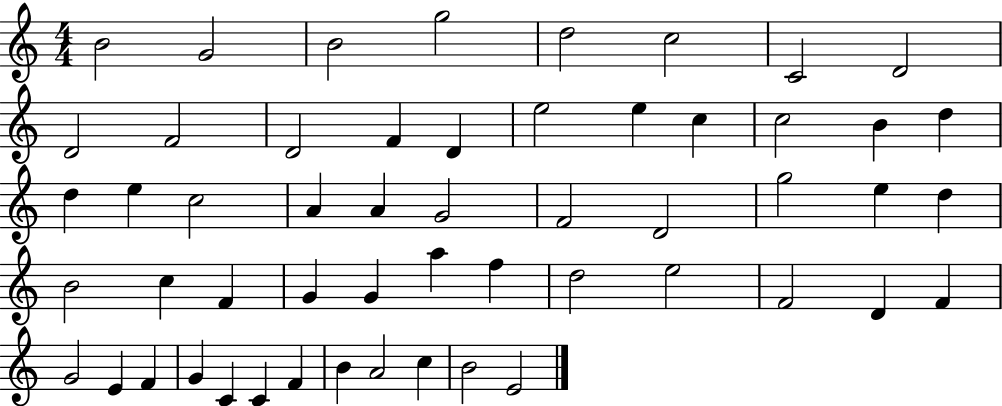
{
  \clef treble
  \numericTimeSignature
  \time 4/4
  \key c \major
  b'2 g'2 | b'2 g''2 | d''2 c''2 | c'2 d'2 | \break d'2 f'2 | d'2 f'4 d'4 | e''2 e''4 c''4 | c''2 b'4 d''4 | \break d''4 e''4 c''2 | a'4 a'4 g'2 | f'2 d'2 | g''2 e''4 d''4 | \break b'2 c''4 f'4 | g'4 g'4 a''4 f''4 | d''2 e''2 | f'2 d'4 f'4 | \break g'2 e'4 f'4 | g'4 c'4 c'4 f'4 | b'4 a'2 c''4 | b'2 e'2 | \break \bar "|."
}